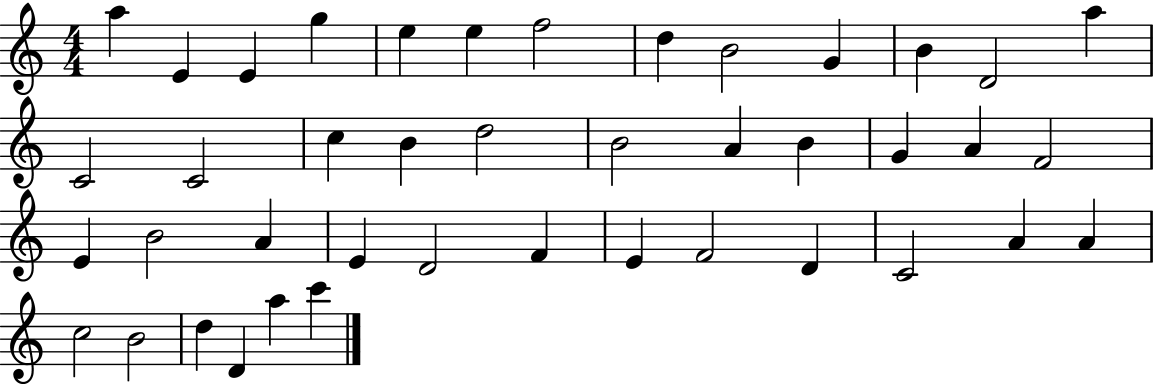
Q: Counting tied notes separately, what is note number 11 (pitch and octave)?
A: B4